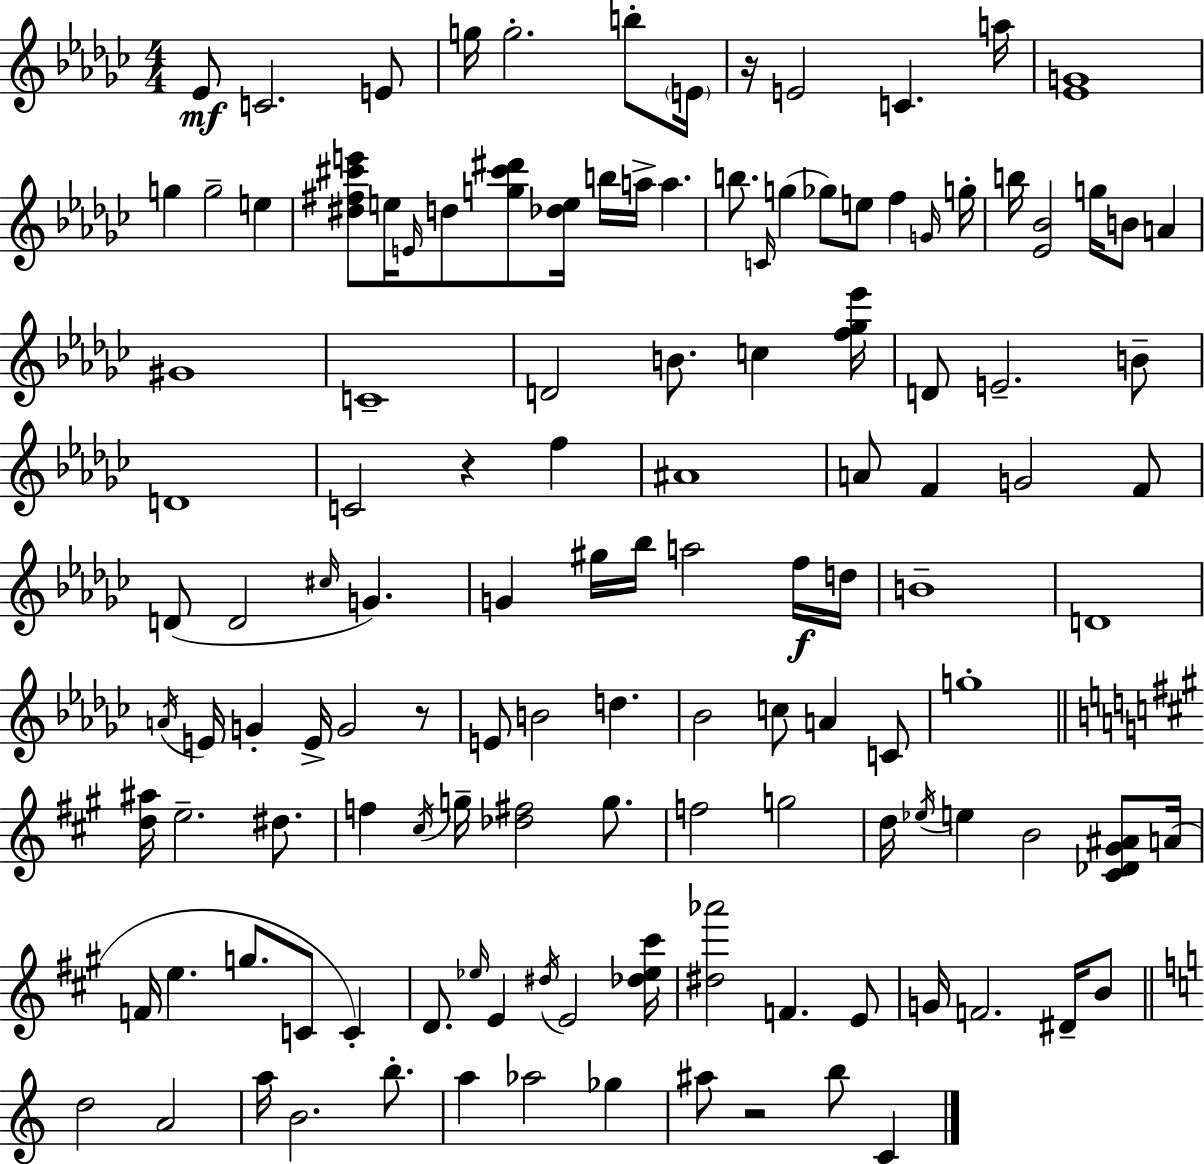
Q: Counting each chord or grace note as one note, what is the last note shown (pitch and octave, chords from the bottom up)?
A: C4